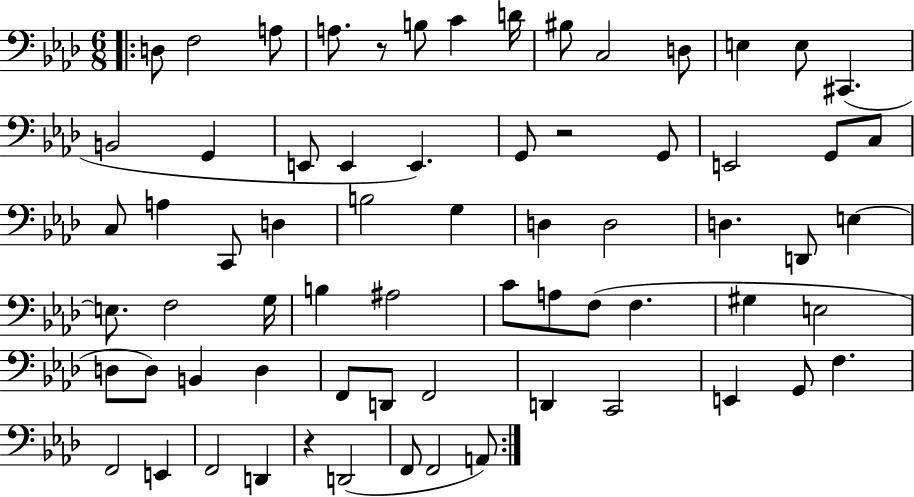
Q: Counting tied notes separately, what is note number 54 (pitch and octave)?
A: C2